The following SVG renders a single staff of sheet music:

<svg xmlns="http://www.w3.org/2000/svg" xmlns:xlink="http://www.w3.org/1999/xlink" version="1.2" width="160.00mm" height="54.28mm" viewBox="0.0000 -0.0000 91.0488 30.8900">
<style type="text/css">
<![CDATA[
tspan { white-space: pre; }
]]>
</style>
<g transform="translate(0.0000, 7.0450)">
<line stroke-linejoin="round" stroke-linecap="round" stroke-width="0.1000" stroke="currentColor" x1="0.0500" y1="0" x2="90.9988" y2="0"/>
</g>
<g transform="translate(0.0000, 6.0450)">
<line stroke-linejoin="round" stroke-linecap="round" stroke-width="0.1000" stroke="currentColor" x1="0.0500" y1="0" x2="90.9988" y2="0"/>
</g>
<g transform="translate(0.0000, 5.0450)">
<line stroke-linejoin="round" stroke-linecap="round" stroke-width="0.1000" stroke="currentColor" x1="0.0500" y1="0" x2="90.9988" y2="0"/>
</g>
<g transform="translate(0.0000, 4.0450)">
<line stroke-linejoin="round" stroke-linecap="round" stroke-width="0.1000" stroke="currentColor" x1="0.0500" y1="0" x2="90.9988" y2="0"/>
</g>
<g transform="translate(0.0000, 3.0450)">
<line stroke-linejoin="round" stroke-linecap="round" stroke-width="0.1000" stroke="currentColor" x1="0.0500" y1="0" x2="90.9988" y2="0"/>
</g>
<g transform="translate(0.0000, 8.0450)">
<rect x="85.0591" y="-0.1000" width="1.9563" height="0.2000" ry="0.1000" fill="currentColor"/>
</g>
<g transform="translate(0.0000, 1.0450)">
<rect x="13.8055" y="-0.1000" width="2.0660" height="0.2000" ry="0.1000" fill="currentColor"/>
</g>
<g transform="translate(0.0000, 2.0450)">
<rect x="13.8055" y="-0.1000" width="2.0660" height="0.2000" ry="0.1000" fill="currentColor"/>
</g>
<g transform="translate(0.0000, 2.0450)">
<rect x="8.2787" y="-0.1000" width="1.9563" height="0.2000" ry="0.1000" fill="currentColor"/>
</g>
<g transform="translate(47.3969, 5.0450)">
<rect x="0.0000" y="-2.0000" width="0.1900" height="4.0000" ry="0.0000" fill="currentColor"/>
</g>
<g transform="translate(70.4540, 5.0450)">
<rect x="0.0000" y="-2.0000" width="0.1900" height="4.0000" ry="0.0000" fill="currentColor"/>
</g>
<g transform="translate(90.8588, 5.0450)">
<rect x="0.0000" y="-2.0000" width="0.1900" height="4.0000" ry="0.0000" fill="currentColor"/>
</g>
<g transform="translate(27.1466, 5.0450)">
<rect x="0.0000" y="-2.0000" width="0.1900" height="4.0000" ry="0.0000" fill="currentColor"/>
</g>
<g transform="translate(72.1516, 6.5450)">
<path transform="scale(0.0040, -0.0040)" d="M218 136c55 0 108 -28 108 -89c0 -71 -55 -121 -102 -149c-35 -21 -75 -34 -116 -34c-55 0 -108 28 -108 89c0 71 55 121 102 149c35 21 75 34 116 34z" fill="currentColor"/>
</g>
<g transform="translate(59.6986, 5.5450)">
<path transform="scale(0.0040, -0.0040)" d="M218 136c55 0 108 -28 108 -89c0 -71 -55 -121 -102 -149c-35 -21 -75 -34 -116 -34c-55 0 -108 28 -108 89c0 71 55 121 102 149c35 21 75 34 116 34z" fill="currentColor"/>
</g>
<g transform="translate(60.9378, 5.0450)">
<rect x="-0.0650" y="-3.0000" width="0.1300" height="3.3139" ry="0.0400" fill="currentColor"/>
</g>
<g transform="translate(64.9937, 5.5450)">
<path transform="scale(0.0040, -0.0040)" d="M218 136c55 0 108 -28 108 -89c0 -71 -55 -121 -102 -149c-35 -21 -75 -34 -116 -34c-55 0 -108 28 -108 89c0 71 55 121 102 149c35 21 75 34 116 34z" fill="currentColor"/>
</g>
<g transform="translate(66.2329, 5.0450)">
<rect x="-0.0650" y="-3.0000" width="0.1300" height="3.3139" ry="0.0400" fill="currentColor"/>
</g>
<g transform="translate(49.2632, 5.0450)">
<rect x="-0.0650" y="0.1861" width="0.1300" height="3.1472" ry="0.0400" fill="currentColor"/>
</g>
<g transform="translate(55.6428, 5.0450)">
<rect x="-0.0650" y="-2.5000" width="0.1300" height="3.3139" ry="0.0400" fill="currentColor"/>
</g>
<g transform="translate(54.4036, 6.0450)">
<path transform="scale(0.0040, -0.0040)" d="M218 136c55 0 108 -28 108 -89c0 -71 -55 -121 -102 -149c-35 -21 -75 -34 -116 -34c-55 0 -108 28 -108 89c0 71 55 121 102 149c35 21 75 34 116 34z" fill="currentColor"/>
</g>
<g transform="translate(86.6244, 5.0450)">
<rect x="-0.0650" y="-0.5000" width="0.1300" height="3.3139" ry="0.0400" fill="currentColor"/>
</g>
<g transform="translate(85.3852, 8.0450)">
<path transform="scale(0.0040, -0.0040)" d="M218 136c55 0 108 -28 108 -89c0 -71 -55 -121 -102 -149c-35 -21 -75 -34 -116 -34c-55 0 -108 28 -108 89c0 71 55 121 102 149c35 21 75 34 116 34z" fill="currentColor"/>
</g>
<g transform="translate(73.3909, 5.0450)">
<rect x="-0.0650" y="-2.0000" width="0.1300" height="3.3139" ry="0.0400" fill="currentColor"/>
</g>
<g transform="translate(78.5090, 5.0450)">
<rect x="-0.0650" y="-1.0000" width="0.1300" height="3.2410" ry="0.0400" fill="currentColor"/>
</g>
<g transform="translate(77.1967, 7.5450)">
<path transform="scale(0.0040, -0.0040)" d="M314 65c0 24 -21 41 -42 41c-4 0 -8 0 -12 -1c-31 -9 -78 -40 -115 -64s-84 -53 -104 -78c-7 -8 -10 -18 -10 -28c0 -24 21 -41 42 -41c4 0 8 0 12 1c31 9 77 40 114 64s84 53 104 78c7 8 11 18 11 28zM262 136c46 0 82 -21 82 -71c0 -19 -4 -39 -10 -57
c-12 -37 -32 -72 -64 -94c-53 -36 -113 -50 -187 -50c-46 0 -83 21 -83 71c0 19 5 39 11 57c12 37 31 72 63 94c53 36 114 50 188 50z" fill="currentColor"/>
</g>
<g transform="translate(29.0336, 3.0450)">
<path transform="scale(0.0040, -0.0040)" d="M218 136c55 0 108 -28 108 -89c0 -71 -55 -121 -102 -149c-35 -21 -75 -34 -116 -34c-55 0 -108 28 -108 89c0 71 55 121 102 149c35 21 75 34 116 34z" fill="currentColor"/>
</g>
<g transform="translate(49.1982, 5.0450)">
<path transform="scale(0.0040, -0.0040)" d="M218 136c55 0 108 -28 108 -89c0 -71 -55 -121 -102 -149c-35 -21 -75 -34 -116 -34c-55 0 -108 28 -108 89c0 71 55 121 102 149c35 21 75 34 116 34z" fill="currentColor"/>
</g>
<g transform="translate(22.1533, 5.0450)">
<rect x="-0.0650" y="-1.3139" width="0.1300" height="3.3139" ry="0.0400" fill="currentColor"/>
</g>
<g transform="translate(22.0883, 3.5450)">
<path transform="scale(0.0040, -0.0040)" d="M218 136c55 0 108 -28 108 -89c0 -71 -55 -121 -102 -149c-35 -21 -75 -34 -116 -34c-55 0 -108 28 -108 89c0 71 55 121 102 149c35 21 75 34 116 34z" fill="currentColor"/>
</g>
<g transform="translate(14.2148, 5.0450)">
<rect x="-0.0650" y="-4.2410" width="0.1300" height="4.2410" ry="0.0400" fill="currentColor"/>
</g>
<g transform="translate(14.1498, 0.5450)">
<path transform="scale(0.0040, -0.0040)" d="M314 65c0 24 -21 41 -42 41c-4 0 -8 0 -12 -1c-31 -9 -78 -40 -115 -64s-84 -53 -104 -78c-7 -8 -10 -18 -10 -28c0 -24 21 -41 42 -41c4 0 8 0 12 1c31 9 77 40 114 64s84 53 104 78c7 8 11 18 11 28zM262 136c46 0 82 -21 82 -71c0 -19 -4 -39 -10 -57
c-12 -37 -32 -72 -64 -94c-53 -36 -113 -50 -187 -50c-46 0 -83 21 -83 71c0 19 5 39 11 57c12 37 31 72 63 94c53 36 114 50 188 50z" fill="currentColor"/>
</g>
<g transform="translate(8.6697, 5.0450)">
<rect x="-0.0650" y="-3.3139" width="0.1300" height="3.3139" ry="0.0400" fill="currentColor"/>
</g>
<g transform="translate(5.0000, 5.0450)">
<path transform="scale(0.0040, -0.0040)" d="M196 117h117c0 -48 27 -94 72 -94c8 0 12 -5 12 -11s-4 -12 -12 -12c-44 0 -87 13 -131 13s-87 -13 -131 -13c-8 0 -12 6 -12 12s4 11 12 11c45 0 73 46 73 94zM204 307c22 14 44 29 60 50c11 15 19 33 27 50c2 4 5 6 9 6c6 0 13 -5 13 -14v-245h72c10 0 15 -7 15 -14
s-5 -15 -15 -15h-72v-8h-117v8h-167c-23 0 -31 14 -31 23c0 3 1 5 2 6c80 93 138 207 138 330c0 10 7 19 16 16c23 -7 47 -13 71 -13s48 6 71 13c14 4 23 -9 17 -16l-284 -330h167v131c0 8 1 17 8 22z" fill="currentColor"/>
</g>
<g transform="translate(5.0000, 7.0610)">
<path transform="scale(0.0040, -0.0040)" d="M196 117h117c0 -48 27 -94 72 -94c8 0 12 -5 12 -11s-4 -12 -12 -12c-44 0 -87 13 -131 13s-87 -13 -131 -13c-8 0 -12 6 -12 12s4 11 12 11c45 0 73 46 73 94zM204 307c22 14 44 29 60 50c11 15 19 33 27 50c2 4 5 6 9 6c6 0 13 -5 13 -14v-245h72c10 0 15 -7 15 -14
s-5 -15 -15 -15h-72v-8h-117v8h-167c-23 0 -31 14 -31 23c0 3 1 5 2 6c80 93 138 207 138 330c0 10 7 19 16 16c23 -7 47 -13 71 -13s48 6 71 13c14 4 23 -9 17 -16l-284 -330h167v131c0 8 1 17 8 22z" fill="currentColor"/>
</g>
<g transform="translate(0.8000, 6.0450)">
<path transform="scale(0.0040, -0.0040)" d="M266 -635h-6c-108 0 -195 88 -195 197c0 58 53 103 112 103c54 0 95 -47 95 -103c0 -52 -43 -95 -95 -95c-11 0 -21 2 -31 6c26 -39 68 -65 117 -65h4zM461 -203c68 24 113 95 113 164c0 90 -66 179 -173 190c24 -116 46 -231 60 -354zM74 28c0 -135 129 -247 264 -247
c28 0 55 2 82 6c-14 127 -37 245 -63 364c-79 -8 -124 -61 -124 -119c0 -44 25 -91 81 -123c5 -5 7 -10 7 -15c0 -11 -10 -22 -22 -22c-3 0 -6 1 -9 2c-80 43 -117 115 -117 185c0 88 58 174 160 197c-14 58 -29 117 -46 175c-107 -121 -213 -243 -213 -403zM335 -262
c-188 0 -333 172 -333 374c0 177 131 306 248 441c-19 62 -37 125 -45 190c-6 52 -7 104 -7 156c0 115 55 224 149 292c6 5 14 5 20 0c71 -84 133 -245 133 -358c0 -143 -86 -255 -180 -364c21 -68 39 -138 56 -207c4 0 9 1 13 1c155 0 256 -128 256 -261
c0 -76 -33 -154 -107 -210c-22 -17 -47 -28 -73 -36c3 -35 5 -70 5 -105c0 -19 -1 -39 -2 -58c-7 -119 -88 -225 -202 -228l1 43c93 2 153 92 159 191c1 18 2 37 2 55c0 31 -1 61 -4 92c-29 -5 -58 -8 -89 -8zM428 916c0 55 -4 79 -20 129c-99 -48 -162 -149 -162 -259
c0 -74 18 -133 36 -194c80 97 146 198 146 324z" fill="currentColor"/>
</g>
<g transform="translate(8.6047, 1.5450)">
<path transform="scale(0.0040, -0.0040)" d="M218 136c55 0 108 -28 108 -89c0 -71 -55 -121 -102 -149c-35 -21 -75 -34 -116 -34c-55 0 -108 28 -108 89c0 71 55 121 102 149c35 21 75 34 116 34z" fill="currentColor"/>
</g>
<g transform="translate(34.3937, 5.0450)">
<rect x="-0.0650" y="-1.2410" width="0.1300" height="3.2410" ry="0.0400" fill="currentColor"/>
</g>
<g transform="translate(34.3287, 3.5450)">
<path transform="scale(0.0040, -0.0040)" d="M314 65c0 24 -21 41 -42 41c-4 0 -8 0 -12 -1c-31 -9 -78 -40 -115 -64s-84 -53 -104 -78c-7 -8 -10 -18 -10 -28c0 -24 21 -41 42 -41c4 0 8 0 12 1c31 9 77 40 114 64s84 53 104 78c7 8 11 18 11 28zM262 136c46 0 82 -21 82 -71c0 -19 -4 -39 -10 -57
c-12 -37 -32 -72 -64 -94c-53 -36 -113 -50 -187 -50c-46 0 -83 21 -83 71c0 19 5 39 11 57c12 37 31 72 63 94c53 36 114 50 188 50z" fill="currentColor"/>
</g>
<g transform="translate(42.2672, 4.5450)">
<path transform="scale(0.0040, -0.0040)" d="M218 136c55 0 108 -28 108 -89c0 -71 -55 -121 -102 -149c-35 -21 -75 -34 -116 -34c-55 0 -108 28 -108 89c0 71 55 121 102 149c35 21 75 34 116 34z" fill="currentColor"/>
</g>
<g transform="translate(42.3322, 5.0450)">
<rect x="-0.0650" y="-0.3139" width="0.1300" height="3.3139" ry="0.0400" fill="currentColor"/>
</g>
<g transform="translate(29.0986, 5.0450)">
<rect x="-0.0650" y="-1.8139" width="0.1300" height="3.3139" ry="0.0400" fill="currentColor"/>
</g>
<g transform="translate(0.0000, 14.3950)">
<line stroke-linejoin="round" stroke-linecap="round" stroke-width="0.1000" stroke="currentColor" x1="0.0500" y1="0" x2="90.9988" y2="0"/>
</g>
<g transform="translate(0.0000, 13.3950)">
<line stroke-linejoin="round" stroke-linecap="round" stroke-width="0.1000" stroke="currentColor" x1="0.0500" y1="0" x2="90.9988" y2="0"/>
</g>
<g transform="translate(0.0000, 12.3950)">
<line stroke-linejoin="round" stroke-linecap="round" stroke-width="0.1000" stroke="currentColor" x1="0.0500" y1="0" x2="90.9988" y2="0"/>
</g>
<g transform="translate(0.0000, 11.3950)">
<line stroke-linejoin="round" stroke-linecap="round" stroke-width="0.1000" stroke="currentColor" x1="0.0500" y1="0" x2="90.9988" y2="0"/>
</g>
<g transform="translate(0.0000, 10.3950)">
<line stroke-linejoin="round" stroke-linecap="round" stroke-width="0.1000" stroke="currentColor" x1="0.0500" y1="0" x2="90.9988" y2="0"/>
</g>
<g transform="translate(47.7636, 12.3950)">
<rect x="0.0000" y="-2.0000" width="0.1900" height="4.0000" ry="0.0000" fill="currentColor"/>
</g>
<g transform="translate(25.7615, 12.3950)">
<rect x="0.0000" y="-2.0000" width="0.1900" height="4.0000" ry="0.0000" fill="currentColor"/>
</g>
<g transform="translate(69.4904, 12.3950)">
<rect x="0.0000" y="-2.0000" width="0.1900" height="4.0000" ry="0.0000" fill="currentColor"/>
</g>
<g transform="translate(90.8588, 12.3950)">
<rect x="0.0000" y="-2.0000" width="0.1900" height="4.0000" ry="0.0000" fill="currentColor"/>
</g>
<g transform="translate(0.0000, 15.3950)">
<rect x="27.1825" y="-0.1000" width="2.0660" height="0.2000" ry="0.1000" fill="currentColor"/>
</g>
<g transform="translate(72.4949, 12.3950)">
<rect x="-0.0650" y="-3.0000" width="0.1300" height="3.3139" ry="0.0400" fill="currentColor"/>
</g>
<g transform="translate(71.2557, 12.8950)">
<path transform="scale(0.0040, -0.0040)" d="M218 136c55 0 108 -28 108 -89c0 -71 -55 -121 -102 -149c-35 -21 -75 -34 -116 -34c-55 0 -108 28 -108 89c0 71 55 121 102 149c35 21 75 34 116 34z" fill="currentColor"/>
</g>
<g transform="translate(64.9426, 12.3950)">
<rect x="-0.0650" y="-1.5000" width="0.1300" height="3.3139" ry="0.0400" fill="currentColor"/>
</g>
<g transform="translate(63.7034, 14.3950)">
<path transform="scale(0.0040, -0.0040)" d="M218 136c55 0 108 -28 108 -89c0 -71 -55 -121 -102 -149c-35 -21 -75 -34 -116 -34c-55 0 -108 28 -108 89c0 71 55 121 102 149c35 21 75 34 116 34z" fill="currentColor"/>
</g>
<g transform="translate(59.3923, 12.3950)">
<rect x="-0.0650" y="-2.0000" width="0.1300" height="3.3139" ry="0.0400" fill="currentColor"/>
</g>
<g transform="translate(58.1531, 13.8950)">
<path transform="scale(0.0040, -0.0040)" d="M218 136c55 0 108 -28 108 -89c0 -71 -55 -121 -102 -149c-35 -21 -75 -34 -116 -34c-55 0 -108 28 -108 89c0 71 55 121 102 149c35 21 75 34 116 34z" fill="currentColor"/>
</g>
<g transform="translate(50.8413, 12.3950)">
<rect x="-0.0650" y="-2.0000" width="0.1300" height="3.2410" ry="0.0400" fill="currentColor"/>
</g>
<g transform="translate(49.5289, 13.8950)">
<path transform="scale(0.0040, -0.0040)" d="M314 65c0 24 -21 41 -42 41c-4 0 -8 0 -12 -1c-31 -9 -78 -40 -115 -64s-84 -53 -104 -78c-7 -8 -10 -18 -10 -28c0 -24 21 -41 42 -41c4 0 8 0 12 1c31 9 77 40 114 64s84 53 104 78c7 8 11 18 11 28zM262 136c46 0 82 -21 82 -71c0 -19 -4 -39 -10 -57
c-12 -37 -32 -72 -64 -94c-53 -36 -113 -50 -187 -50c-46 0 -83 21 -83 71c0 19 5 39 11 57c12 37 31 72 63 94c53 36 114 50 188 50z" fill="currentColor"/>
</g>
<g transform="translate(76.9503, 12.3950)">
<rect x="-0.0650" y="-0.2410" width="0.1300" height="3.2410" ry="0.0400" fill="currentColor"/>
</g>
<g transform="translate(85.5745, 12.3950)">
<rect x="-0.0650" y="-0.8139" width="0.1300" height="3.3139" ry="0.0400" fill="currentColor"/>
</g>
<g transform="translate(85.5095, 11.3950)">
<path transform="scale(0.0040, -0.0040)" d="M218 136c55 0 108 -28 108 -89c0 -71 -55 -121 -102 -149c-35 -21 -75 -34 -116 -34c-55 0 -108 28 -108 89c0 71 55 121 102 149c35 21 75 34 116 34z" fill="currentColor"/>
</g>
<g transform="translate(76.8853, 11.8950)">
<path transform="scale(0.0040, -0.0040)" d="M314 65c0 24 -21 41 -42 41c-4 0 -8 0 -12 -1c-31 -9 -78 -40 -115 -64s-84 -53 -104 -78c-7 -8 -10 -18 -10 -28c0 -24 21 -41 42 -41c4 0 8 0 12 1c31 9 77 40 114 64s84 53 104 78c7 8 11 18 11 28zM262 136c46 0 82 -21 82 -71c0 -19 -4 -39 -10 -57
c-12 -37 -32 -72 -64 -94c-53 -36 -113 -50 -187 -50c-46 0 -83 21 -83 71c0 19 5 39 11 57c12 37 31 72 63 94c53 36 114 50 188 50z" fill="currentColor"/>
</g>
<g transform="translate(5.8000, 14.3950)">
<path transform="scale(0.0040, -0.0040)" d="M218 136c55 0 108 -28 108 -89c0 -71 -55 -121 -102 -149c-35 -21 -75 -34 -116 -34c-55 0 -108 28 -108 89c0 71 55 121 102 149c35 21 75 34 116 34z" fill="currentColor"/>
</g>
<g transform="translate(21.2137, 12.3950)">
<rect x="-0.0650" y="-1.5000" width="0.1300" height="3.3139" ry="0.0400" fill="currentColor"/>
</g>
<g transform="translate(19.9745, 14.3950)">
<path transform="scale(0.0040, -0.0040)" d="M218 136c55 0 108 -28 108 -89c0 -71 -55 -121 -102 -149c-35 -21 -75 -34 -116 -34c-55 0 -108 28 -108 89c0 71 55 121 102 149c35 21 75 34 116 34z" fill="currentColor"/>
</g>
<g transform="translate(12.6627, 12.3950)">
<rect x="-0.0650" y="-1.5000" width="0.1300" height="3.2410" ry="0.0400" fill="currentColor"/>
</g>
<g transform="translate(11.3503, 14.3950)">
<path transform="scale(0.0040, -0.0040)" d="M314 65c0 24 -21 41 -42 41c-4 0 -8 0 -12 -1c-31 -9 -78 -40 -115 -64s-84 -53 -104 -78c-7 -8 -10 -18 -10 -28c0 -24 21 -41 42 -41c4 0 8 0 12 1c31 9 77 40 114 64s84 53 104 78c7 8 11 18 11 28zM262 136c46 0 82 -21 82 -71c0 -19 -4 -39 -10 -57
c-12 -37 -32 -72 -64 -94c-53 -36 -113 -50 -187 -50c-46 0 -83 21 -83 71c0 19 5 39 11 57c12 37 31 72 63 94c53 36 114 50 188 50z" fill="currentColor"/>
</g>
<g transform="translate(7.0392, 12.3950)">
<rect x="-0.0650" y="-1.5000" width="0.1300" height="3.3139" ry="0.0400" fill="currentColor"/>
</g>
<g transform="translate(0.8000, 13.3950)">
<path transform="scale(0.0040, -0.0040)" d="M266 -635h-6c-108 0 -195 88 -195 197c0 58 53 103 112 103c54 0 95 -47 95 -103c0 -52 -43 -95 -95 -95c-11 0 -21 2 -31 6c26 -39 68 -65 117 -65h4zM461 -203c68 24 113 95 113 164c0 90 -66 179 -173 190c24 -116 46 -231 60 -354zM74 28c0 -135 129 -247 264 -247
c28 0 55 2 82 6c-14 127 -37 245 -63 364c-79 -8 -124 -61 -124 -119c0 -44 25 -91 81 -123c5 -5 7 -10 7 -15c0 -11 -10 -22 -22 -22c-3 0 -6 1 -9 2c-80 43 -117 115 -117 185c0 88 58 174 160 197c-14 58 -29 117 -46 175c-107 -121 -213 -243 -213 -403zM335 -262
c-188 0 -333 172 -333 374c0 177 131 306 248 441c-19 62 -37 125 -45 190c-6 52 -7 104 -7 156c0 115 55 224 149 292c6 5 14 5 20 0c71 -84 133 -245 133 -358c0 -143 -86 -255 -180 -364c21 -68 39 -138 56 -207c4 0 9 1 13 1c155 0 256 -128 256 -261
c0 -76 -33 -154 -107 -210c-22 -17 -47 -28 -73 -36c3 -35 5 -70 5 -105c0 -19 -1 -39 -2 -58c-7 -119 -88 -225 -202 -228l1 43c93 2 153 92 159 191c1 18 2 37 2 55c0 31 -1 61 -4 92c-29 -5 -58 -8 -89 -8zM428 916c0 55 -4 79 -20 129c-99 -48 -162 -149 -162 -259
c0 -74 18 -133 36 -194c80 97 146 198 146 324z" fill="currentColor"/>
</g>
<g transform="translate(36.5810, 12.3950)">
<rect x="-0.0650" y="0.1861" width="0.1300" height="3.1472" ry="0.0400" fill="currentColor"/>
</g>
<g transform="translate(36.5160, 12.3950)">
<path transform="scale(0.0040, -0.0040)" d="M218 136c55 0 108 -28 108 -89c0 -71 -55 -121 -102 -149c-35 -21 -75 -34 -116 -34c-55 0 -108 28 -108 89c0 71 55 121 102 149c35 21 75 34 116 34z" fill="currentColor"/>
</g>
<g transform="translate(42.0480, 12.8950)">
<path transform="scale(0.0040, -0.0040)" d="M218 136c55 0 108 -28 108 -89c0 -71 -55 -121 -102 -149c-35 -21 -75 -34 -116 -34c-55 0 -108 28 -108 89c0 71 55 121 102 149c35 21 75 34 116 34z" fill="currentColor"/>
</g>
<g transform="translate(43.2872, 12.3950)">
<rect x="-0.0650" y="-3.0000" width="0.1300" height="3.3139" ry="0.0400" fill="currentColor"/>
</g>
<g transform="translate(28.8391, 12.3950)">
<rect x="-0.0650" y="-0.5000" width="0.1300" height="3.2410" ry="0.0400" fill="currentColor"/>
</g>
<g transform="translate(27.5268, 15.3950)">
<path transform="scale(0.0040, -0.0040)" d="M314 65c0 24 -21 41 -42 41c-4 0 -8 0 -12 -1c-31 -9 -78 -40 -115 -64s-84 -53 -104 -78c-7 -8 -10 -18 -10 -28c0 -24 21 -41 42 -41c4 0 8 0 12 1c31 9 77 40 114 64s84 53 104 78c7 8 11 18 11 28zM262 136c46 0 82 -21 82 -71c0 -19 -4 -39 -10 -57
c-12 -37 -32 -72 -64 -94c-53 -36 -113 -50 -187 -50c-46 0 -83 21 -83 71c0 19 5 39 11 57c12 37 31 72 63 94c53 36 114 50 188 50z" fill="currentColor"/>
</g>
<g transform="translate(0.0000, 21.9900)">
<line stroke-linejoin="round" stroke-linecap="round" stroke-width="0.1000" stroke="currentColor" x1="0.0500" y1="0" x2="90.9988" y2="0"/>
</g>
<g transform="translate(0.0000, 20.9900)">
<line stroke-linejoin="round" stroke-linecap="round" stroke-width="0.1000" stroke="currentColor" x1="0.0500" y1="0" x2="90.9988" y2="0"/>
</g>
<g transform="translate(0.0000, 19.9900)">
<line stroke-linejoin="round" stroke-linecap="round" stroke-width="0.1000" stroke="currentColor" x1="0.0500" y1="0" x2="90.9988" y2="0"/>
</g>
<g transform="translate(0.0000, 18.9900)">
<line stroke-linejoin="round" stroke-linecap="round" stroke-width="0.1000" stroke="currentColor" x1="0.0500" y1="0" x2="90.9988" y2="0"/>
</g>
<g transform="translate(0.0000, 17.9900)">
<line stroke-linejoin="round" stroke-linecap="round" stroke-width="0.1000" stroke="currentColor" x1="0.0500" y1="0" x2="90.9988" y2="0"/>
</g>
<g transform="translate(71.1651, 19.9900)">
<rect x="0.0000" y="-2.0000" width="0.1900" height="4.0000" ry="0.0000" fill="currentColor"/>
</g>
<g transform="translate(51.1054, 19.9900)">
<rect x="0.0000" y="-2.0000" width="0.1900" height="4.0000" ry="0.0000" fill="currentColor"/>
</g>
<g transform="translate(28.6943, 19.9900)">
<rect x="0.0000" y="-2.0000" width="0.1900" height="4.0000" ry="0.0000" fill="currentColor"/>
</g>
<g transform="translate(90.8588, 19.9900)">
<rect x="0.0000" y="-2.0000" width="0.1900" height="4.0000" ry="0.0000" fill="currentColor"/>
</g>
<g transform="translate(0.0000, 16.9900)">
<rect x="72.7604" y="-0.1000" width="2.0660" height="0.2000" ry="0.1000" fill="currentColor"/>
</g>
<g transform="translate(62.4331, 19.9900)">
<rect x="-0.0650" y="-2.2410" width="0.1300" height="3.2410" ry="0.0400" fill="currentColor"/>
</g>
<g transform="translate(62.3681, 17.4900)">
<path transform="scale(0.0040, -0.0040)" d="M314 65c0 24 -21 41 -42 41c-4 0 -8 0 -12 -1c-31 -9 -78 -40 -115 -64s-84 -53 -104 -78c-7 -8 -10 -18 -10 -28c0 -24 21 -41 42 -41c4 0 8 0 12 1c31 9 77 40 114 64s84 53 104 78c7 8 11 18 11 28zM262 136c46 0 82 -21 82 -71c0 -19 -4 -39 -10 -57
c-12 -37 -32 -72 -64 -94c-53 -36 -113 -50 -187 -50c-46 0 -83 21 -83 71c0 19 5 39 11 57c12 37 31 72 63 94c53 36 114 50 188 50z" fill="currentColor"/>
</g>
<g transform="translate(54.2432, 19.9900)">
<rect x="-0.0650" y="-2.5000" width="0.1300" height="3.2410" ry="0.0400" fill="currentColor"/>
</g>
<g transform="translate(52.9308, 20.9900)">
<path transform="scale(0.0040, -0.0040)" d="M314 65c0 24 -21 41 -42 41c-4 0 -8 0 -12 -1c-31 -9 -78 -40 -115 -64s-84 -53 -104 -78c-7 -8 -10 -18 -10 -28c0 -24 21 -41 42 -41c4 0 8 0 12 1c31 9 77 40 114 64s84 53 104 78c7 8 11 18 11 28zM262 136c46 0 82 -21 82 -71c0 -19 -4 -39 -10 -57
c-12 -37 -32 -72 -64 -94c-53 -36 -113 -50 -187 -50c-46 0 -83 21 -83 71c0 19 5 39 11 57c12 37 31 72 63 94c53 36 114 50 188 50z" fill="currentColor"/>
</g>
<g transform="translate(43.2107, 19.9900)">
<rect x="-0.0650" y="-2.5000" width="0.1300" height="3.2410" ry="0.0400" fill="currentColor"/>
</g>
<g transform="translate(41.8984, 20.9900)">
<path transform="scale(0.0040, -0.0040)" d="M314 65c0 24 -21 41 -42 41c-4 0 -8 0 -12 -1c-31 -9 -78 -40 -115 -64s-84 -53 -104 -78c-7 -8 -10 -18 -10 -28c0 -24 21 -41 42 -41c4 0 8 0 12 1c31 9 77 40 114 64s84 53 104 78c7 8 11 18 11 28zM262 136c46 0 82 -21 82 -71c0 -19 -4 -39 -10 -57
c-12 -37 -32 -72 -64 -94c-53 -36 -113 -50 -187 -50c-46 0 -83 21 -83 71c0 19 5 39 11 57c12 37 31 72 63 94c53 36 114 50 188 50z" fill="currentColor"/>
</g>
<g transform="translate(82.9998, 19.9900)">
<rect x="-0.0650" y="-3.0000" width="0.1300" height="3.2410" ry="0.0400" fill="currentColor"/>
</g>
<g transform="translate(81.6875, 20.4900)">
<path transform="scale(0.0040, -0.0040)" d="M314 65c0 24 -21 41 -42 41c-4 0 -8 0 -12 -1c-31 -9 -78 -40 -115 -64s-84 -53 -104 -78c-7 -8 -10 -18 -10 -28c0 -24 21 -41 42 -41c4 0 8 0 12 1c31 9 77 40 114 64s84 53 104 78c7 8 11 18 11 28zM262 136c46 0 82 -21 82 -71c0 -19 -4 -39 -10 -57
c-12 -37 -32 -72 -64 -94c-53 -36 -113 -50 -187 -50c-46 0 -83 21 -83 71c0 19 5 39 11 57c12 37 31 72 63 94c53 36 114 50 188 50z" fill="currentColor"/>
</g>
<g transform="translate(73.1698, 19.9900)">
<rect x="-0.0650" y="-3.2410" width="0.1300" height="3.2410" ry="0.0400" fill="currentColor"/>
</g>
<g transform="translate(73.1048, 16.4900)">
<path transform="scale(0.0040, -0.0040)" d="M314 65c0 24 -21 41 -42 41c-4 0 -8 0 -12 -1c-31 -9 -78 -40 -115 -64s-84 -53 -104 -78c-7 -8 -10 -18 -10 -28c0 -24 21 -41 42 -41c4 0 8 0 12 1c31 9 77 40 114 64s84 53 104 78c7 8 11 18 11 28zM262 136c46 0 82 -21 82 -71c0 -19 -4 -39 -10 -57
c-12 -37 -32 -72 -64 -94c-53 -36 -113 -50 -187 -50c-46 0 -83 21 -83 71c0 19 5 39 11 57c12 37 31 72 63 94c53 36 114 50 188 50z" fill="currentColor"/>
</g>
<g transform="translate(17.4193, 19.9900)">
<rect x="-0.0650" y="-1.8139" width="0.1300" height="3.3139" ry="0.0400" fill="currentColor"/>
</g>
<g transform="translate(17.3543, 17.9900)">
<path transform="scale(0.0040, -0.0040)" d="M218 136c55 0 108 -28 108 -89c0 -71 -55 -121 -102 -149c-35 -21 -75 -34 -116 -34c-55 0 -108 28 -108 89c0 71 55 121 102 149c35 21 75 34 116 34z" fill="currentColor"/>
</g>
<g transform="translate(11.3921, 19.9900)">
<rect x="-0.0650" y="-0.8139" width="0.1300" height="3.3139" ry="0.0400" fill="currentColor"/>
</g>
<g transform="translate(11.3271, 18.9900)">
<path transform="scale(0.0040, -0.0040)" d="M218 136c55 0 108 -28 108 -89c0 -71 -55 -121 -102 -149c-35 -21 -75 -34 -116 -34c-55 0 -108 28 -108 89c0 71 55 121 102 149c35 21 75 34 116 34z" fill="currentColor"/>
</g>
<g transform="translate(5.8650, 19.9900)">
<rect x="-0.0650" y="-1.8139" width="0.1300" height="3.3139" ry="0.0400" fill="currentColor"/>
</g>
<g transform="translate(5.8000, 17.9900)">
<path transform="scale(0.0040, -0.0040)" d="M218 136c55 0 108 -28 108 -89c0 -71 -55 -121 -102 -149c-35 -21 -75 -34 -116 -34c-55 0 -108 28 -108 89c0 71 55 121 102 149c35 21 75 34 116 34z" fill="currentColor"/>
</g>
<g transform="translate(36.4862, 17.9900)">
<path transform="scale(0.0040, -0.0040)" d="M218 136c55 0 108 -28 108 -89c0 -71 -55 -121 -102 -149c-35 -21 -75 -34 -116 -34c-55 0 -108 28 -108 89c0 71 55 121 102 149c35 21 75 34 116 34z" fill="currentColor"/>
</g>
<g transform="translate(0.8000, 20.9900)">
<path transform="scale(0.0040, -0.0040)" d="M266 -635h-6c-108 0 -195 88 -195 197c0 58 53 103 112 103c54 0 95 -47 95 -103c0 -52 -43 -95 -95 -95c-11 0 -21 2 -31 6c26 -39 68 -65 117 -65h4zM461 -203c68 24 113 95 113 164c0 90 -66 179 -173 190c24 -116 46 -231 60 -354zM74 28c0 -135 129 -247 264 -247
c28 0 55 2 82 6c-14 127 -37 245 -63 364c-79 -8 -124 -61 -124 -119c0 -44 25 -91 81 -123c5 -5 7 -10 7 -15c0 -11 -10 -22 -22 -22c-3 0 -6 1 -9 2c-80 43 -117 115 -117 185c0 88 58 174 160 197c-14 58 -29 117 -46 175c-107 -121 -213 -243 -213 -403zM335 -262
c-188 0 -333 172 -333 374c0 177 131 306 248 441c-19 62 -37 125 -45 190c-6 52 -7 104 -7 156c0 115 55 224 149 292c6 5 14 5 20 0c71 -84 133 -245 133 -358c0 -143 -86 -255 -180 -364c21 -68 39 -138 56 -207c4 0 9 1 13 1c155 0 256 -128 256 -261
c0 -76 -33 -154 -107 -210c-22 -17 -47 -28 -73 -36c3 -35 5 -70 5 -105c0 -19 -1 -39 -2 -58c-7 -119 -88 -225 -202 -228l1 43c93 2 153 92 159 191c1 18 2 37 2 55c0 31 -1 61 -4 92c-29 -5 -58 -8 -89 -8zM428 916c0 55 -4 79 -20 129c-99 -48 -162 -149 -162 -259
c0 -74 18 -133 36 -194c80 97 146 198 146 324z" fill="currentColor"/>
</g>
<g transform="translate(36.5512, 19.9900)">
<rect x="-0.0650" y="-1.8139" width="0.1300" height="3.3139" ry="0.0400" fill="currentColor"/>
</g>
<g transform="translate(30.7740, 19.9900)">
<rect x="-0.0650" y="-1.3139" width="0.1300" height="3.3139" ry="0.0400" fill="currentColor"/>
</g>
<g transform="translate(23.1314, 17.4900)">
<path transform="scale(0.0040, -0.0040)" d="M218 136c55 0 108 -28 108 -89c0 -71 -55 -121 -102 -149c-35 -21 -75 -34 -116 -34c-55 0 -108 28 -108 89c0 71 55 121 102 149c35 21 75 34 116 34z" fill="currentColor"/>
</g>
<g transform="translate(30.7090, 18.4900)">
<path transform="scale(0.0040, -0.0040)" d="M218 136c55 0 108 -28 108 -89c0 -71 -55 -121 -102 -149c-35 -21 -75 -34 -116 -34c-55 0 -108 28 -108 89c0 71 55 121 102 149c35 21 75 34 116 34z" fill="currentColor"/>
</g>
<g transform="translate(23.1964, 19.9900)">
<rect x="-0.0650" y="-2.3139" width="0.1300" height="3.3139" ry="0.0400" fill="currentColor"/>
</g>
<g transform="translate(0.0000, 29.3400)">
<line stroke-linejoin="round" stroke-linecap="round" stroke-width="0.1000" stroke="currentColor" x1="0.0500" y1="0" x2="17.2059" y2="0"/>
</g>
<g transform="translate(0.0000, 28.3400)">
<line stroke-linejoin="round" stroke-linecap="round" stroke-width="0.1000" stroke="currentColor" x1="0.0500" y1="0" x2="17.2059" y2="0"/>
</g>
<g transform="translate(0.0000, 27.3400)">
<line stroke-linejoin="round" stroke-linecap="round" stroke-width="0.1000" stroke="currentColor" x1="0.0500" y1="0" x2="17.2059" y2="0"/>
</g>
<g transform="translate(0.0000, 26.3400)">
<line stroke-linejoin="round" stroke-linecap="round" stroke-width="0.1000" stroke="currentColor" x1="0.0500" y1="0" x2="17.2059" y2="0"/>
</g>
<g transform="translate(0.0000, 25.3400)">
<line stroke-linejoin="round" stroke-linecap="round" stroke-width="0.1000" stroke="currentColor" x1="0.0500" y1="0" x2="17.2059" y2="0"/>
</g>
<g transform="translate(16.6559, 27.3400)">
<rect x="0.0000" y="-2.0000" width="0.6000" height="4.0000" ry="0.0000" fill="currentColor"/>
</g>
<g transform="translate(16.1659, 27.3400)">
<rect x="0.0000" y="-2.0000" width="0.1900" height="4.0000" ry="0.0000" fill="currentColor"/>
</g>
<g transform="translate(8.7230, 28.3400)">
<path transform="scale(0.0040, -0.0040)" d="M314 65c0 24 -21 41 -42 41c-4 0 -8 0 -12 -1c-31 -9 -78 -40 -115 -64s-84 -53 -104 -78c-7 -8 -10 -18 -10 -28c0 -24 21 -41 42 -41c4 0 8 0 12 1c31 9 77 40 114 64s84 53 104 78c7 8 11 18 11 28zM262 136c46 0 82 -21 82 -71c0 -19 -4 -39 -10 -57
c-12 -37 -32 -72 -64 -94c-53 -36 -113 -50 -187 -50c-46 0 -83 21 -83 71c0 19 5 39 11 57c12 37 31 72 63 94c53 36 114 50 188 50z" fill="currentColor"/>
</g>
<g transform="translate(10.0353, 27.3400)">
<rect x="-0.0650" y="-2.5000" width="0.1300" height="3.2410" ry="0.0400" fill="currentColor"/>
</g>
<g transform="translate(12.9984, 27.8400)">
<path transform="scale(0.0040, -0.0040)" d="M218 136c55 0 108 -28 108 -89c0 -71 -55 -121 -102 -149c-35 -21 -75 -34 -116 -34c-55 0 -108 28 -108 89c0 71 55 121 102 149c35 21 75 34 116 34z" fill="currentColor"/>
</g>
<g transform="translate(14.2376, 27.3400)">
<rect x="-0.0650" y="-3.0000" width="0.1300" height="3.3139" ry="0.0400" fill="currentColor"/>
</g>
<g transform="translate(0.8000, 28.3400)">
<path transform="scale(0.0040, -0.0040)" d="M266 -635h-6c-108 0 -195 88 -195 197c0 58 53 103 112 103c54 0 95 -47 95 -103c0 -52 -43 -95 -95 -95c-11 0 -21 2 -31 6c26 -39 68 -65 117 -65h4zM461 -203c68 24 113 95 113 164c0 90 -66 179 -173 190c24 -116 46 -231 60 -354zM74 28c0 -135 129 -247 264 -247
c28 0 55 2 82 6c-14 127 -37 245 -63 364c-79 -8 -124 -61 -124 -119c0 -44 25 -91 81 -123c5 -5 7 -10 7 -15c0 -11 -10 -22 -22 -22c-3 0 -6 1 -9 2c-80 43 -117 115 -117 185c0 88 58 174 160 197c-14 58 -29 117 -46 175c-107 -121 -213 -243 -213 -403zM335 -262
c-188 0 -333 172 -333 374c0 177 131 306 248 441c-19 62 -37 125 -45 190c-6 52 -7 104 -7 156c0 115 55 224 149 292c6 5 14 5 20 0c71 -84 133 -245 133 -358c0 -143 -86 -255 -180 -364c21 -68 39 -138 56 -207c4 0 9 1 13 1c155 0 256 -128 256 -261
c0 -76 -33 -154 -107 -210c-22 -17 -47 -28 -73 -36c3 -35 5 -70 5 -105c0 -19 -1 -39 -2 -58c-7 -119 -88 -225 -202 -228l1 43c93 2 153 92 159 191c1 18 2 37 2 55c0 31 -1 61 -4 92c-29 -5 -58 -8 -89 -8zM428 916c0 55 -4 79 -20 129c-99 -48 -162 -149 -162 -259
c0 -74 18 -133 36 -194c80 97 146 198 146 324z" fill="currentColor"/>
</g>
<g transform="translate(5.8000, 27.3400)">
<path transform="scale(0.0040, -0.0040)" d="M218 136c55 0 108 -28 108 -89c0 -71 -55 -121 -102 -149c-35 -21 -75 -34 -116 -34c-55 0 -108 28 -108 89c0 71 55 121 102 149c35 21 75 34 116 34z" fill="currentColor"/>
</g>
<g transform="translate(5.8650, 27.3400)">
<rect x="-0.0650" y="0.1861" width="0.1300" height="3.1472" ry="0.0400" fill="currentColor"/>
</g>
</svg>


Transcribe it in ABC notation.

X:1
T:
M:4/4
L:1/8
K:C
b2 d'4 e2 | f2 e4 c2 | B2 G2 A2 A2 | F2 D4 C2 |
E2 E4 E2 | C4 B2 A2 | F4 F2 E2 | A2 c4 d2 |
f2 d2 f2 g2 | e2 f2 G4 | G4 g4 | b4 A4 |
B2 G4 A2 |]